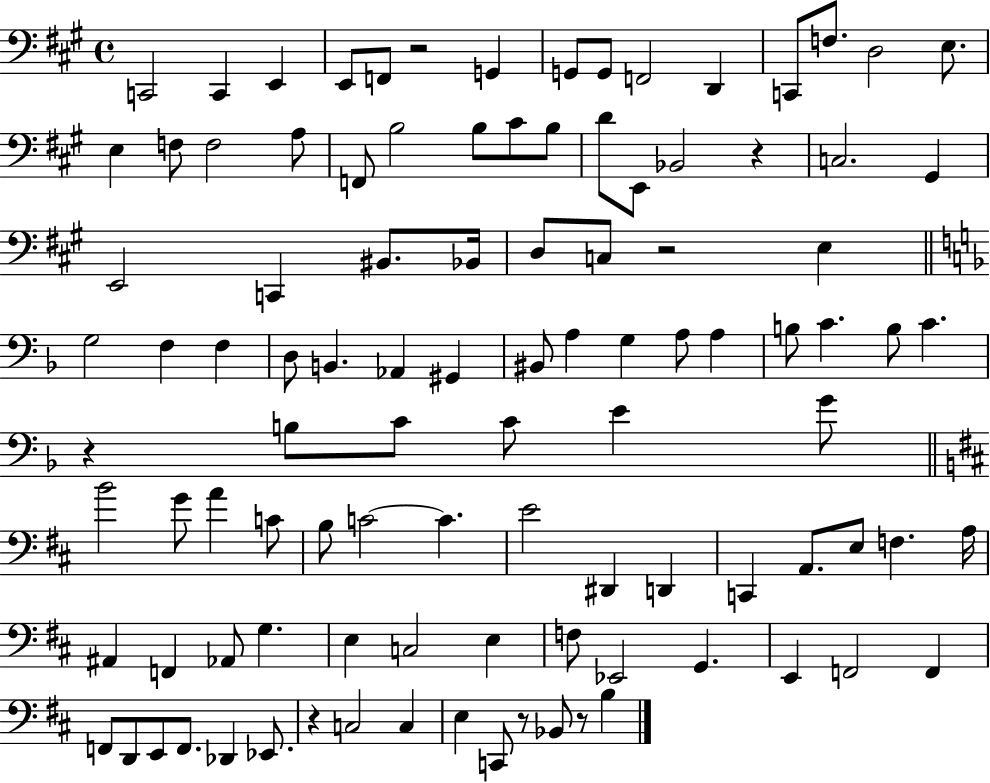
C2/h C2/q E2/q E2/e F2/e R/h G2/q G2/e G2/e F2/h D2/q C2/e F3/e. D3/h E3/e. E3/q F3/e F3/h A3/e F2/e B3/h B3/e C#4/e B3/e D4/e E2/e Bb2/h R/q C3/h. G#2/q E2/h C2/q B#2/e. Bb2/s D3/e C3/e R/h E3/q G3/h F3/q F3/q D3/e B2/q. Ab2/q G#2/q B#2/e A3/q G3/q A3/e A3/q B3/e C4/q. B3/e C4/q. R/q B3/e C4/e C4/e E4/q G4/e B4/h G4/e A4/q C4/e B3/e C4/h C4/q. E4/h D#2/q D2/q C2/q A2/e. E3/e F3/q. A3/s A#2/q F2/q Ab2/e G3/q. E3/q C3/h E3/q F3/e Eb2/h G2/q. E2/q F2/h F2/q F2/e D2/e E2/e F2/e. Db2/q Eb2/e. R/q C3/h C3/q E3/q C2/e R/e Bb2/e R/e B3/q